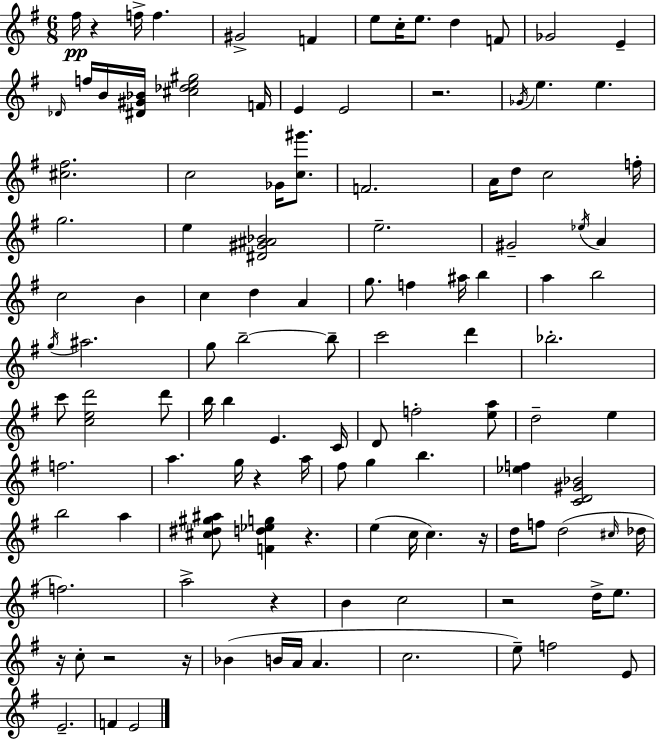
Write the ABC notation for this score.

X:1
T:
M:6/8
L:1/8
K:G
!pp!f/2 z2 !accent!=f/2 =f3 | !accent!^G4 =F2 | e .c/2 e3/2 d2 =F | _G4 !tenuto!E2 |
{_D/2} =f/2 B/2 [^D^G_B]/2 [^c_de^g]4 =F/2 | E2 E4 | z6 | {/_G/2} e3 e3 |
[^cf]6 | c4 _G/2 [c^g']3/2 | =F6 | A/2 d c4 .=f/2 |
g6 | e2 [^D^G^A_B]4 | !tenuto!e6 | !tenuto!^G4 {/_e/2} A2 |
c4 B2 | c2 d2 A2 | g3/2 =f2 ^a/2 b2 | a2 b4 |
{/g/2} ^a6 | g !tenuto!b4- !tenuto!b | c'4 d'2 | ._b6 |
c' [ced']4 d' | b/2 b2 E3 C/2 | D .=f4 [ea] | !tenuto!d4 e2 |
=f6 | a3 g/2 z2 a/2 | f g2 b3 | [_e=f]2 [CD^G_B]4 |
b4 a2 | [^c^d^g^a] [=F=d_e=g]2 z3 | (e2 c/2 c3) z/2 | d/2 =f (d4 {^c/2} _d/2 |
=f6) | !accent!a4 z2 | B2 c4 | z4 !accent!d/2 e3/2 |
z/2 .c z4 z/2 | (_B2 =B/2 A/2 A3 | c6 | !tenuto!e) =f4 E |
!tenuto!E6 | =F2 E4 |]